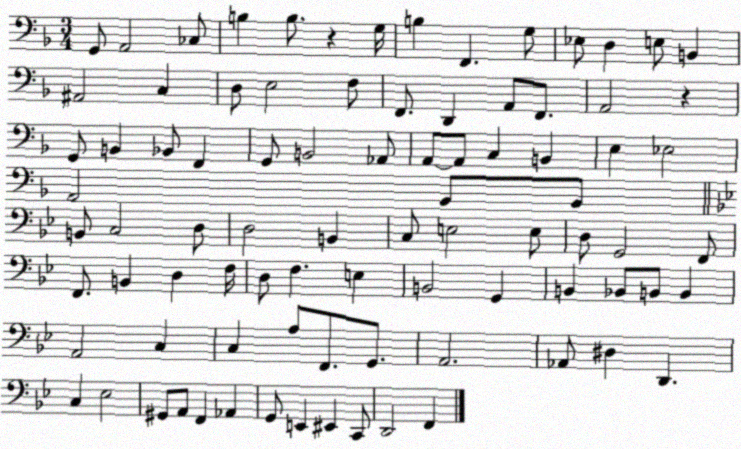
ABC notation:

X:1
T:
M:3/4
L:1/8
K:F clef=bass
G,, A,,4 _C, | =B,2 =B,3/2 z2 G,/2 | =B,2 F,,3 G, | _E, D,2 =E, =B,,2 |
^A,,4 C,2 | D, E,4 F, | F,,3/2 D,,2 A,, F,,3/2 | A,,4 z2 |
G,, =B,,2 _B,, F,,2 | G,, =B,,4 _A,, | A,,- A,, C,2 =B,,2 | E,2 _E,4 |
A,,4 B,, B,, ||
K:Gm clef=bass
=B,, C,4 D, | D,4 =B,,2 | C, =E,4 =E, | D, G,,4 F,, |
F,,3/2 =B,,2 D,2 F,/2 | D, F,3 =E,2 | =B,,4 G,,2 | =B,,2 _B,, =B,, =B,,2 |
A,,4 C,2 | C,2 A, F,,3/2 G,,3/2 | A,,6 | _A,, ^D,2 =D,,3 |
C,2 E,4 | ^G,, A,, F,,2 _A,,2 | G,, =E,,2 ^E,,2 C,, | D,,4 F,,2 |]